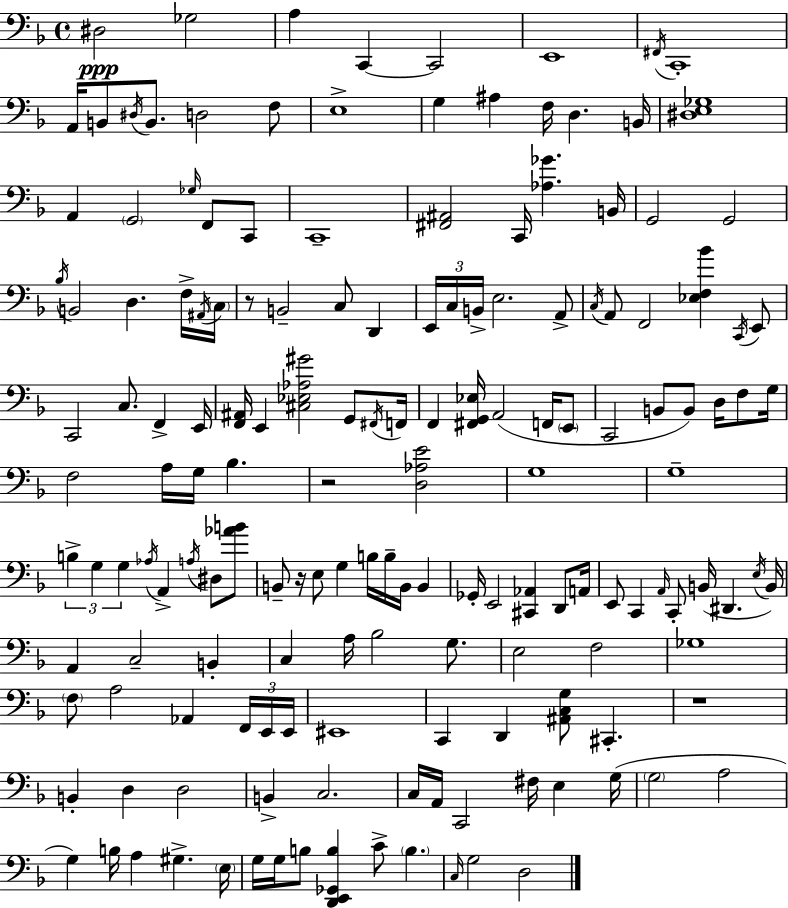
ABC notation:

X:1
T:
M:C
L:1/8
K:Dm clef=bass
!ppp!^D,4 _G,4 | A,2 C,,2- C,,4 | E,,8 | {/^F,,/2} .C,,8 |
A,,/2 =B,, {/^D,/2} =B,,3/2 =D,4 F, | !accent!E,8 | G,2 ^A,2 F,/2 D,3 =B,,/2 | [^D,E,_G,]8 |
A,,2 G,,4 {_G,/2} F,, C,, | !tenuto!C,,8 | [^F,,^A,,]4 C,,/2 [_A,_G]3 =B,,/2 | G,,4 G,,4 |
{/B,/2} =B,,4 D,3 !accent!F,/2 {/^A,,/2} C,/2 | z !tenuto!=B,,4 C, D,,2 | (3E,,/2 C,/2 !accent!=B,,/2 E,6 !accent!A,, | {/C,/2} A,, F,,4 [_E,F,B]2 {/C,,/2} =E,, |
C,,4 C,3/2 !accent!F,,2 E,,/2 | [F,,^A,,]/2 E,,2 [^C,_E,_A,^G]4 =G,, {/^F,,/2} =F,,/2 | F,,2 [^F,,G,,_E,]/2 (A,,4 =F,,/2 =E,, | C,,4 =B,, =B,,) D,/2 F, G,/2 |
F,4 A,/2 G,/2 B,3 | z4 [D,_A,E]4 | G,8 | !tenuto!G,8 |
(3!accent!=B,2 G,2 G,2 {/_A,/2} !accent!=A,,2 {/=A,/2} ^D, [_A=B] | !tenuto!=B,, z/2 E, G,2 =B,/2 !tenuto!=B,/2 =B,,/2 =B,,2 | ._G,,/2 E,,4 [^C,,_A,,]2 D,, =A,,/2 | E,, C,,2 {A,,/2} .C,, (=B,,/2 ^D,,3 {/E,/2} =B,,/2) |
A,,2 !tenuto!C,4 .=B,,2 | C,2 A,/2 B,4 G,3/2 | E,4 F,4 | _G,8 |
F, A,4 _A,,2 (3F,,/2 E,,/2 E,,/2 | ^E,,8 | C,,2 D,,2 [^A,,C,G,] .^C,,3 | z8 |
.=B,,2 D,2 D,4 | !accent!=B,,2 C,6 | C,/2 A,,/2 C,,4 ^F,/2 E,2 (G,/2 | G,4 A,4 |
G,2) =B,/2 A,2 !accent!^G,3 E,/2 | G,/2 G,/2 =B, [D,,E,,_G,,=B,]2 !accent!C =B,3 | {C,/2} G,4 D,4 |]